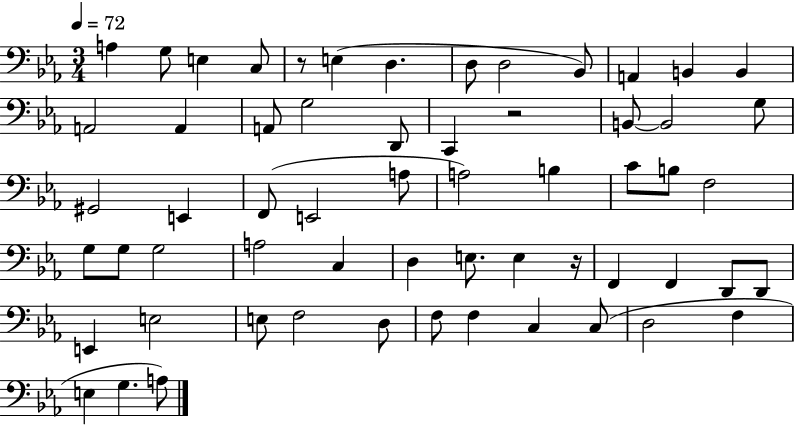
A3/q G3/e E3/q C3/e R/e E3/q D3/q. D3/e D3/h Bb2/e A2/q B2/q B2/q A2/h A2/q A2/e G3/h D2/e C2/q R/h B2/e B2/h G3/e G#2/h E2/q F2/e E2/h A3/e A3/h B3/q C4/e B3/e F3/h G3/e G3/e G3/h A3/h C3/q D3/q E3/e. E3/q R/s F2/q F2/q D2/e D2/e E2/q E3/h E3/e F3/h D3/e F3/e F3/q C3/q C3/e D3/h F3/q E3/q G3/q. A3/e